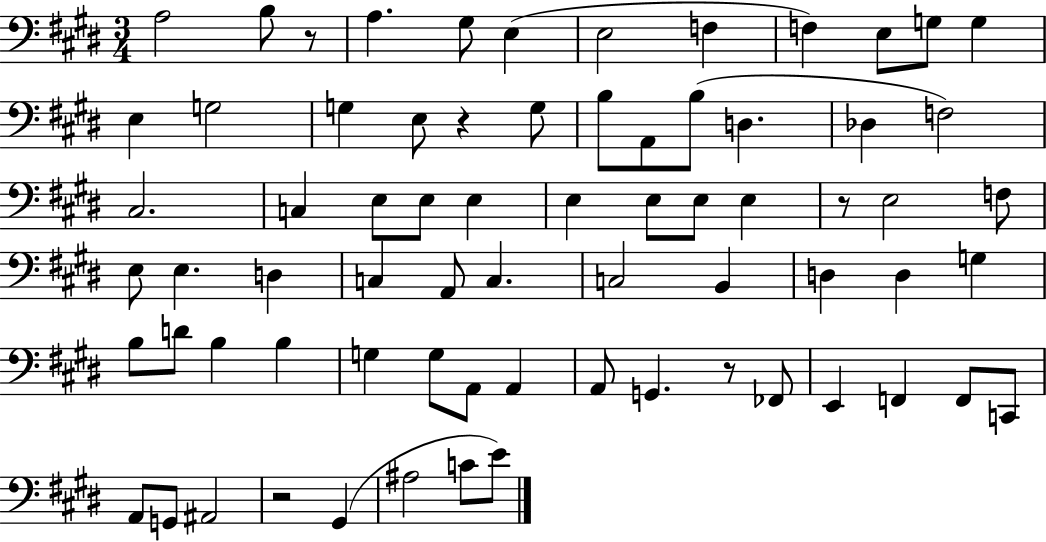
X:1
T:
M:3/4
L:1/8
K:E clef=bass
A,4 B, z | A,3 G, (E,2 | E,4 =F,2 | =F,2) E, =G, =G,2 |
E,2 =G,4 | =G,2 E, z2 =G, | B, A,, (B, =D,3 | _D,2 =F,4) |
C,6 | =C,2 E, E, E,2 | E,2 E, E, E,2 | z E,4 =F, |
E, E,3 =D,2 | =C,2 A,, =C,3 | =C,4 B,,2 | =D,2 =D,2 =G,2 |
B, =D B,2 B,2 | =G,2 =G, A,, A,,2 | A,, =G,,3 z _F,, | E,,2 =F,,2 =F,, =C,, |
A,, =G,, ^A,,4 | z4 (G,,2 | ^A,4 =C E) |]